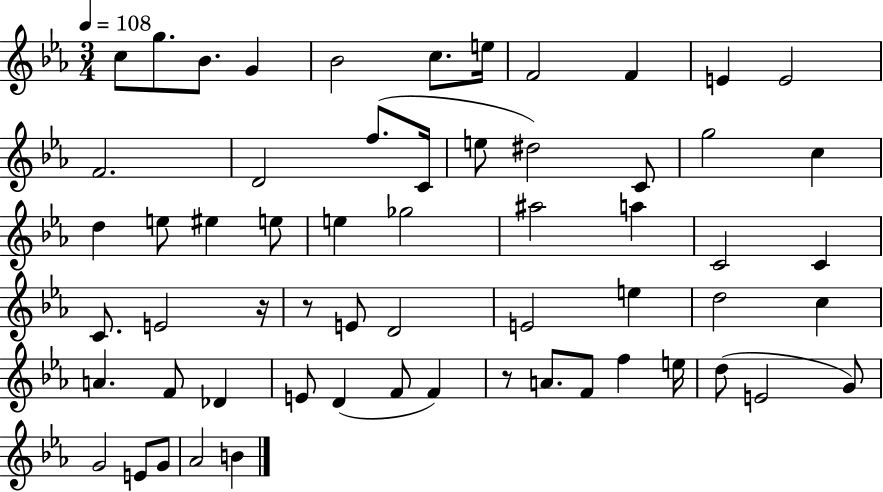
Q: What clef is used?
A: treble